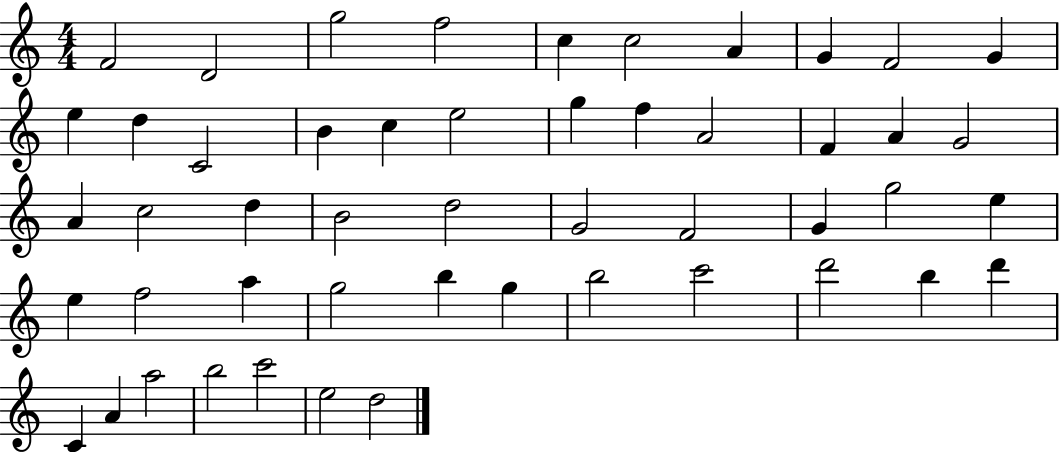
{
  \clef treble
  \numericTimeSignature
  \time 4/4
  \key c \major
  f'2 d'2 | g''2 f''2 | c''4 c''2 a'4 | g'4 f'2 g'4 | \break e''4 d''4 c'2 | b'4 c''4 e''2 | g''4 f''4 a'2 | f'4 a'4 g'2 | \break a'4 c''2 d''4 | b'2 d''2 | g'2 f'2 | g'4 g''2 e''4 | \break e''4 f''2 a''4 | g''2 b''4 g''4 | b''2 c'''2 | d'''2 b''4 d'''4 | \break c'4 a'4 a''2 | b''2 c'''2 | e''2 d''2 | \bar "|."
}